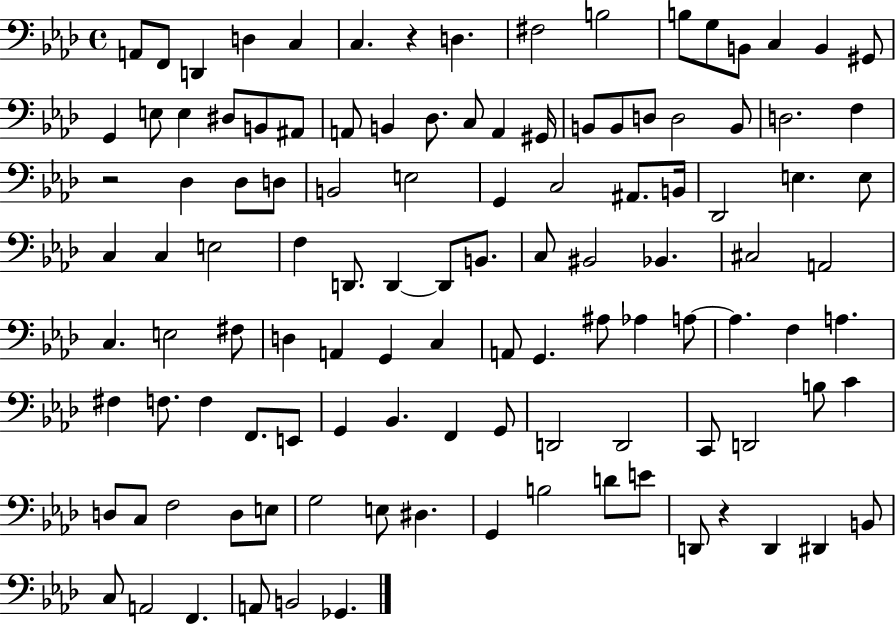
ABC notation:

X:1
T:
M:C
L:1/8
K:Ab clef=bass
=A,, F,, =D,,2 =D,2 C,2 | C,3 z2 =D,3 | ^F,4 =B,4 | =B, G, =B,, C,2 =B,,2 ^G,, |
G,,2 =E, =E,2 ^D, =B,, ^A,, | =A,, =B,,2 D,3/2 C, =A,,2 ^G,,/2 | =B,, =B,, =D, =D,4 =B,, | =D,6 F,2 |
z4 D,2 D, =D, | =B,,4 =E,4 | G,,2 C,4 ^A,,3/2 =B,,/2 | D,,4 =E,3 =E, |
C,2 C,2 =E,4 | F,2 =D,,3/2 =D,,2- =D,, =B,,3/2 | C, ^B,,4 _B,,3 | ^C,4 =A,,4 |
C,3 =E,4 ^F, | =D,2 =A,,2 G,,2 C,2 | =A,, G,,3 ^A, _A,2 =A,- | =A,3 F,2 =A,3 |
^F,2 =F,3/2 =F,2 =F,,3/2 =E,, | G,,2 B,,3 F,,2 G,, | =D,,4 =D,,4 | C,, =D,,4 =B, C2 |
=D, C, F,4 =D, =E, | G,4 =E, ^D,3 | G,,2 =B,4 =D =E | =D,, z2 =D,,2 ^D,,2 =B,, |
C, =A,,4 F,,3 | =A,, =B,,4 _G,,3 |]